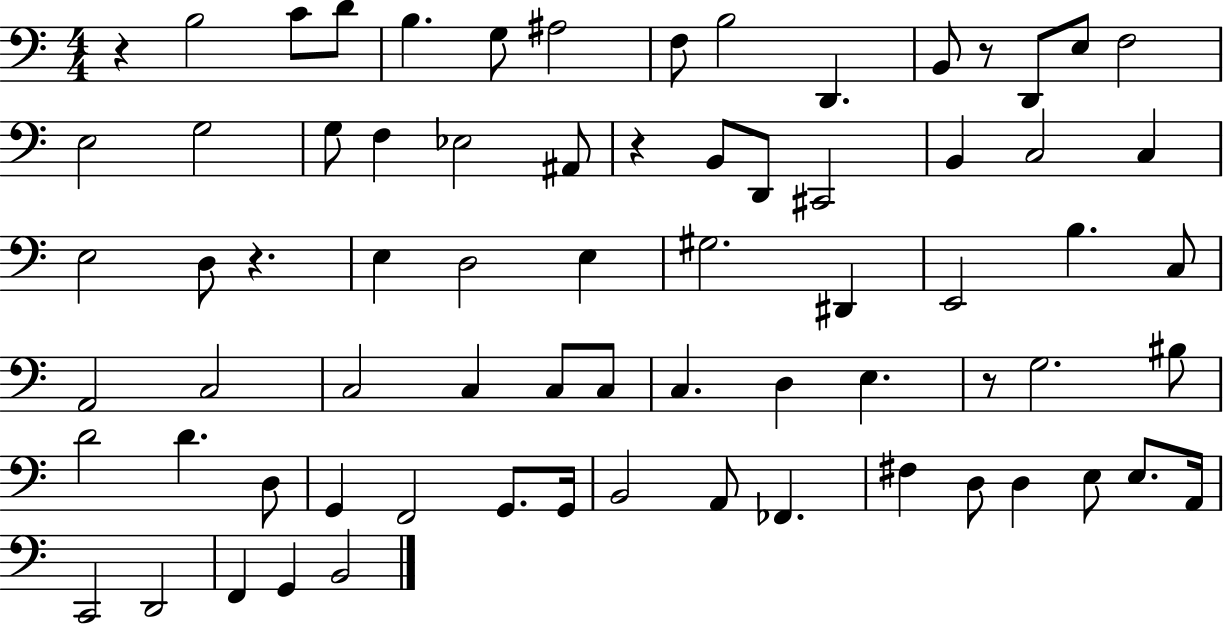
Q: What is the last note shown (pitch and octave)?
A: B2